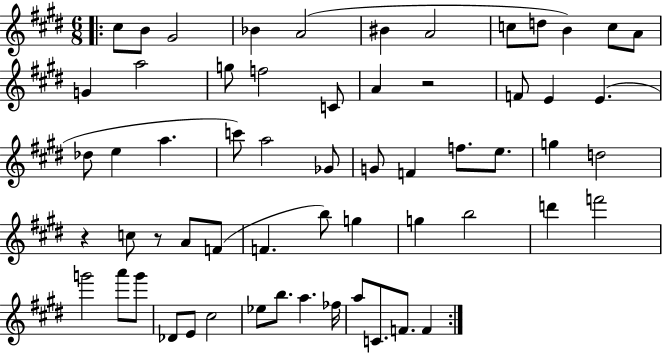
{
  \clef treble
  \numericTimeSignature
  \time 6/8
  \key e \major
  \repeat volta 2 { \bar ".|:" cis''8 b'8 gis'2 | bes'4 a'2( | bis'4 a'2 | c''8 d''8 b'4) c''8 a'8 | \break g'4 a''2 | g''8 f''2 c'8 | a'4 r2 | f'8 e'4 e'4.( | \break des''8 e''4 a''4. | c'''8) a''2 ges'8 | g'8 f'4 f''8. e''8. | g''4 d''2 | \break r4 c''8 r8 a'8 f'8( | f'4. b''8) g''4 | g''4 b''2 | d'''4 f'''2 | \break g'''2 a'''8 g'''8 | des'8 e'8 cis''2 | ees''8 b''8. a''4. fes''16 | a''8 c'8. f'8. f'4 | \break }
}